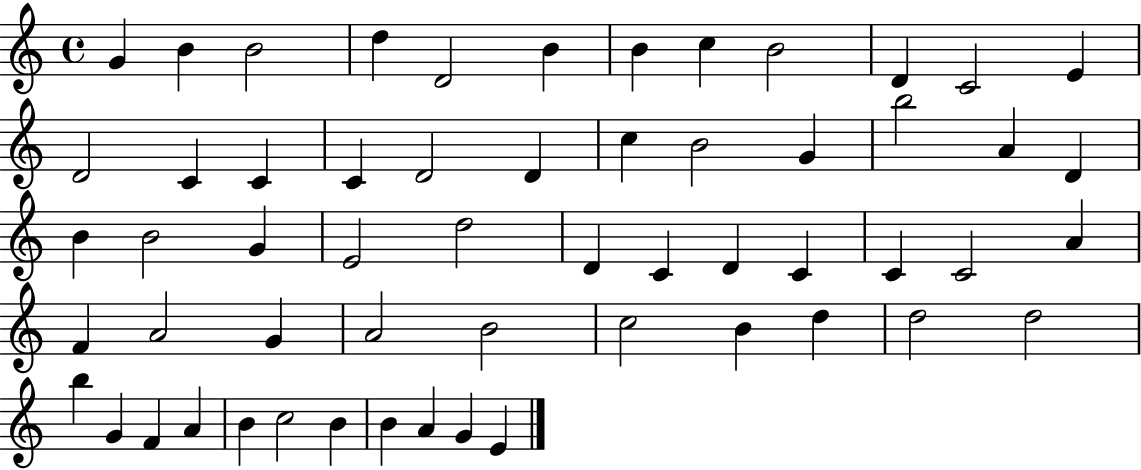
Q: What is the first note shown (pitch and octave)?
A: G4